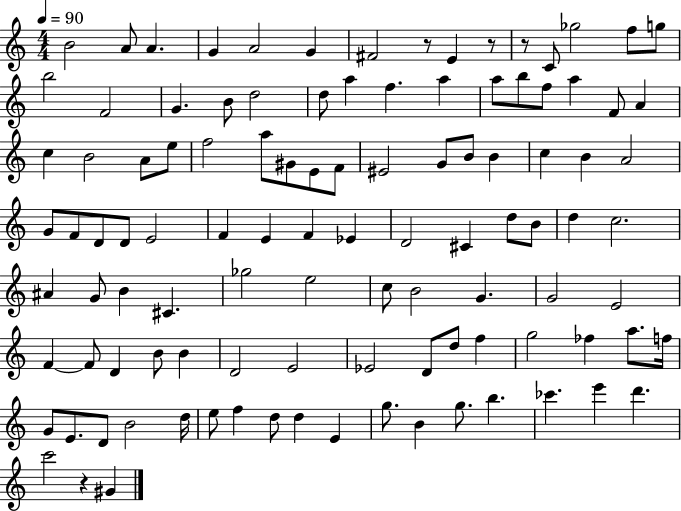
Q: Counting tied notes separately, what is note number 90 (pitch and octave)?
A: E5